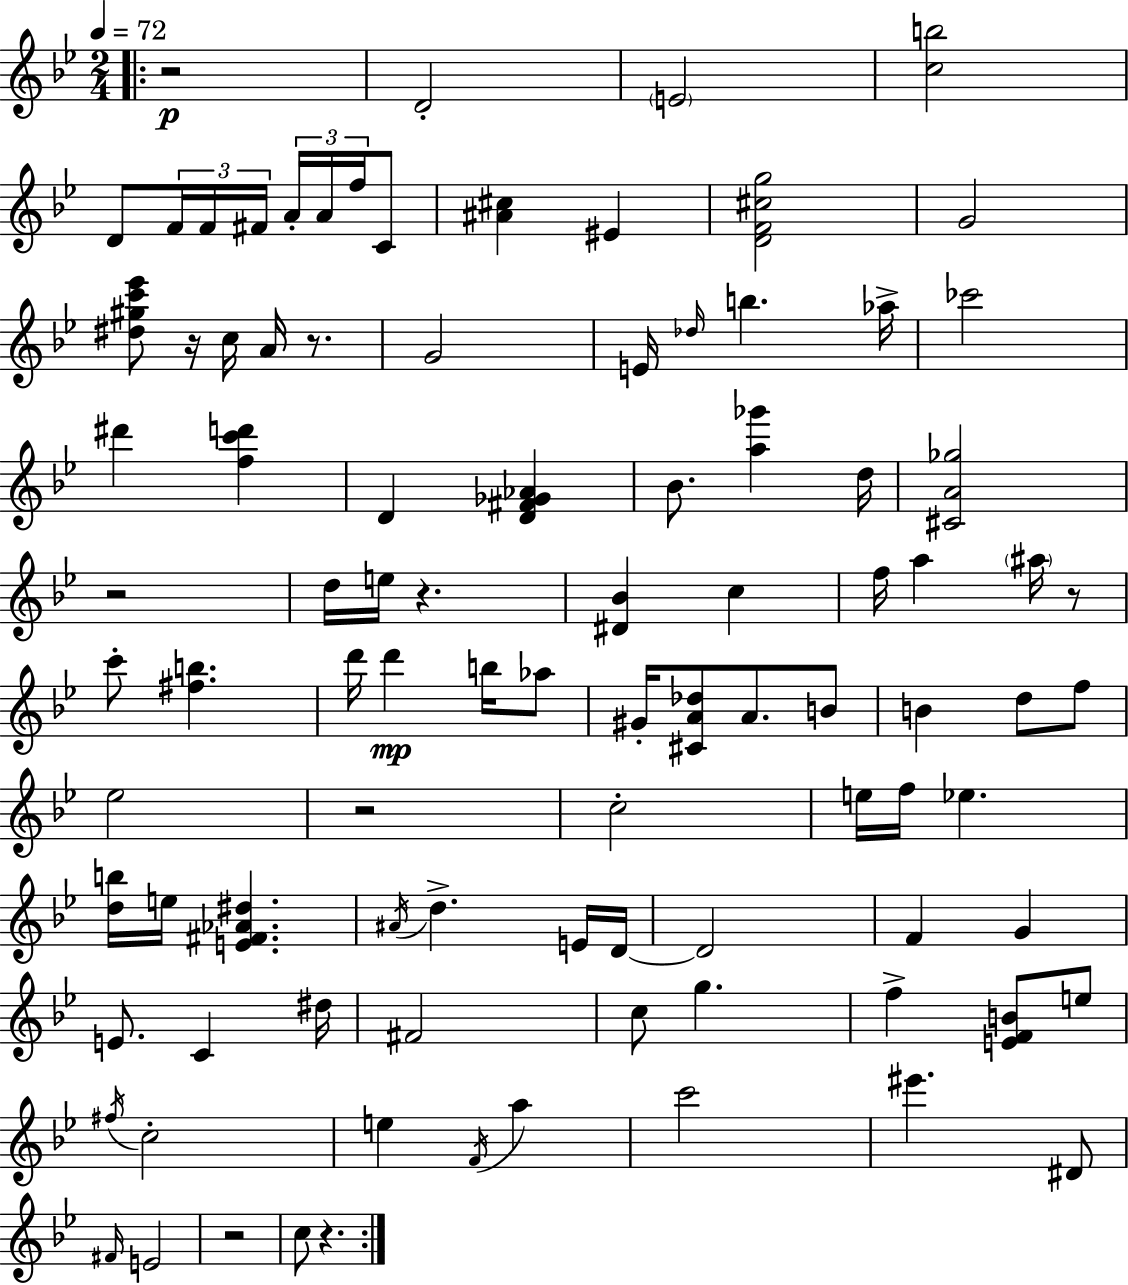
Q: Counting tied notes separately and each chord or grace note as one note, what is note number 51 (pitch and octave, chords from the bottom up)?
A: D5